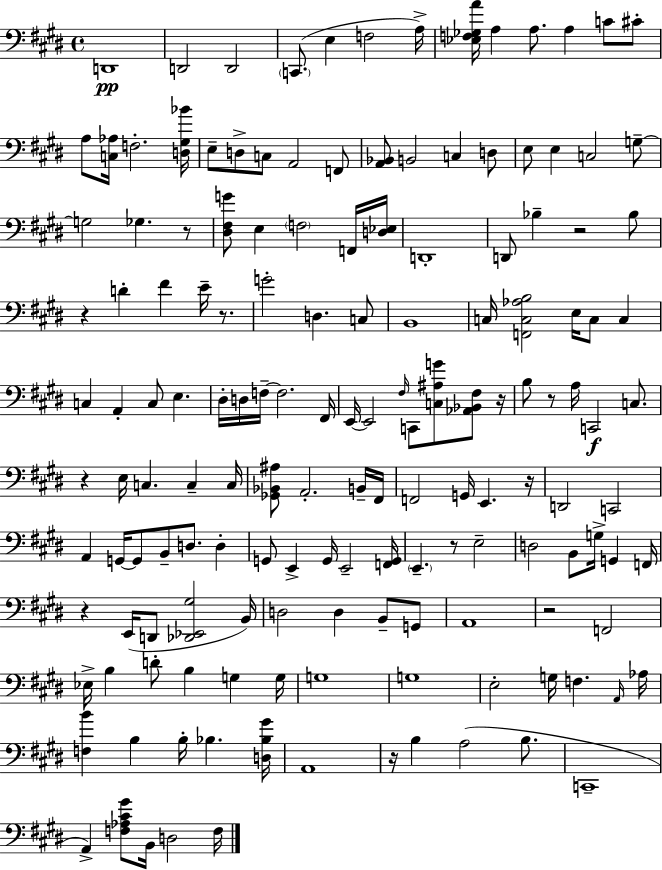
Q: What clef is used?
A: bass